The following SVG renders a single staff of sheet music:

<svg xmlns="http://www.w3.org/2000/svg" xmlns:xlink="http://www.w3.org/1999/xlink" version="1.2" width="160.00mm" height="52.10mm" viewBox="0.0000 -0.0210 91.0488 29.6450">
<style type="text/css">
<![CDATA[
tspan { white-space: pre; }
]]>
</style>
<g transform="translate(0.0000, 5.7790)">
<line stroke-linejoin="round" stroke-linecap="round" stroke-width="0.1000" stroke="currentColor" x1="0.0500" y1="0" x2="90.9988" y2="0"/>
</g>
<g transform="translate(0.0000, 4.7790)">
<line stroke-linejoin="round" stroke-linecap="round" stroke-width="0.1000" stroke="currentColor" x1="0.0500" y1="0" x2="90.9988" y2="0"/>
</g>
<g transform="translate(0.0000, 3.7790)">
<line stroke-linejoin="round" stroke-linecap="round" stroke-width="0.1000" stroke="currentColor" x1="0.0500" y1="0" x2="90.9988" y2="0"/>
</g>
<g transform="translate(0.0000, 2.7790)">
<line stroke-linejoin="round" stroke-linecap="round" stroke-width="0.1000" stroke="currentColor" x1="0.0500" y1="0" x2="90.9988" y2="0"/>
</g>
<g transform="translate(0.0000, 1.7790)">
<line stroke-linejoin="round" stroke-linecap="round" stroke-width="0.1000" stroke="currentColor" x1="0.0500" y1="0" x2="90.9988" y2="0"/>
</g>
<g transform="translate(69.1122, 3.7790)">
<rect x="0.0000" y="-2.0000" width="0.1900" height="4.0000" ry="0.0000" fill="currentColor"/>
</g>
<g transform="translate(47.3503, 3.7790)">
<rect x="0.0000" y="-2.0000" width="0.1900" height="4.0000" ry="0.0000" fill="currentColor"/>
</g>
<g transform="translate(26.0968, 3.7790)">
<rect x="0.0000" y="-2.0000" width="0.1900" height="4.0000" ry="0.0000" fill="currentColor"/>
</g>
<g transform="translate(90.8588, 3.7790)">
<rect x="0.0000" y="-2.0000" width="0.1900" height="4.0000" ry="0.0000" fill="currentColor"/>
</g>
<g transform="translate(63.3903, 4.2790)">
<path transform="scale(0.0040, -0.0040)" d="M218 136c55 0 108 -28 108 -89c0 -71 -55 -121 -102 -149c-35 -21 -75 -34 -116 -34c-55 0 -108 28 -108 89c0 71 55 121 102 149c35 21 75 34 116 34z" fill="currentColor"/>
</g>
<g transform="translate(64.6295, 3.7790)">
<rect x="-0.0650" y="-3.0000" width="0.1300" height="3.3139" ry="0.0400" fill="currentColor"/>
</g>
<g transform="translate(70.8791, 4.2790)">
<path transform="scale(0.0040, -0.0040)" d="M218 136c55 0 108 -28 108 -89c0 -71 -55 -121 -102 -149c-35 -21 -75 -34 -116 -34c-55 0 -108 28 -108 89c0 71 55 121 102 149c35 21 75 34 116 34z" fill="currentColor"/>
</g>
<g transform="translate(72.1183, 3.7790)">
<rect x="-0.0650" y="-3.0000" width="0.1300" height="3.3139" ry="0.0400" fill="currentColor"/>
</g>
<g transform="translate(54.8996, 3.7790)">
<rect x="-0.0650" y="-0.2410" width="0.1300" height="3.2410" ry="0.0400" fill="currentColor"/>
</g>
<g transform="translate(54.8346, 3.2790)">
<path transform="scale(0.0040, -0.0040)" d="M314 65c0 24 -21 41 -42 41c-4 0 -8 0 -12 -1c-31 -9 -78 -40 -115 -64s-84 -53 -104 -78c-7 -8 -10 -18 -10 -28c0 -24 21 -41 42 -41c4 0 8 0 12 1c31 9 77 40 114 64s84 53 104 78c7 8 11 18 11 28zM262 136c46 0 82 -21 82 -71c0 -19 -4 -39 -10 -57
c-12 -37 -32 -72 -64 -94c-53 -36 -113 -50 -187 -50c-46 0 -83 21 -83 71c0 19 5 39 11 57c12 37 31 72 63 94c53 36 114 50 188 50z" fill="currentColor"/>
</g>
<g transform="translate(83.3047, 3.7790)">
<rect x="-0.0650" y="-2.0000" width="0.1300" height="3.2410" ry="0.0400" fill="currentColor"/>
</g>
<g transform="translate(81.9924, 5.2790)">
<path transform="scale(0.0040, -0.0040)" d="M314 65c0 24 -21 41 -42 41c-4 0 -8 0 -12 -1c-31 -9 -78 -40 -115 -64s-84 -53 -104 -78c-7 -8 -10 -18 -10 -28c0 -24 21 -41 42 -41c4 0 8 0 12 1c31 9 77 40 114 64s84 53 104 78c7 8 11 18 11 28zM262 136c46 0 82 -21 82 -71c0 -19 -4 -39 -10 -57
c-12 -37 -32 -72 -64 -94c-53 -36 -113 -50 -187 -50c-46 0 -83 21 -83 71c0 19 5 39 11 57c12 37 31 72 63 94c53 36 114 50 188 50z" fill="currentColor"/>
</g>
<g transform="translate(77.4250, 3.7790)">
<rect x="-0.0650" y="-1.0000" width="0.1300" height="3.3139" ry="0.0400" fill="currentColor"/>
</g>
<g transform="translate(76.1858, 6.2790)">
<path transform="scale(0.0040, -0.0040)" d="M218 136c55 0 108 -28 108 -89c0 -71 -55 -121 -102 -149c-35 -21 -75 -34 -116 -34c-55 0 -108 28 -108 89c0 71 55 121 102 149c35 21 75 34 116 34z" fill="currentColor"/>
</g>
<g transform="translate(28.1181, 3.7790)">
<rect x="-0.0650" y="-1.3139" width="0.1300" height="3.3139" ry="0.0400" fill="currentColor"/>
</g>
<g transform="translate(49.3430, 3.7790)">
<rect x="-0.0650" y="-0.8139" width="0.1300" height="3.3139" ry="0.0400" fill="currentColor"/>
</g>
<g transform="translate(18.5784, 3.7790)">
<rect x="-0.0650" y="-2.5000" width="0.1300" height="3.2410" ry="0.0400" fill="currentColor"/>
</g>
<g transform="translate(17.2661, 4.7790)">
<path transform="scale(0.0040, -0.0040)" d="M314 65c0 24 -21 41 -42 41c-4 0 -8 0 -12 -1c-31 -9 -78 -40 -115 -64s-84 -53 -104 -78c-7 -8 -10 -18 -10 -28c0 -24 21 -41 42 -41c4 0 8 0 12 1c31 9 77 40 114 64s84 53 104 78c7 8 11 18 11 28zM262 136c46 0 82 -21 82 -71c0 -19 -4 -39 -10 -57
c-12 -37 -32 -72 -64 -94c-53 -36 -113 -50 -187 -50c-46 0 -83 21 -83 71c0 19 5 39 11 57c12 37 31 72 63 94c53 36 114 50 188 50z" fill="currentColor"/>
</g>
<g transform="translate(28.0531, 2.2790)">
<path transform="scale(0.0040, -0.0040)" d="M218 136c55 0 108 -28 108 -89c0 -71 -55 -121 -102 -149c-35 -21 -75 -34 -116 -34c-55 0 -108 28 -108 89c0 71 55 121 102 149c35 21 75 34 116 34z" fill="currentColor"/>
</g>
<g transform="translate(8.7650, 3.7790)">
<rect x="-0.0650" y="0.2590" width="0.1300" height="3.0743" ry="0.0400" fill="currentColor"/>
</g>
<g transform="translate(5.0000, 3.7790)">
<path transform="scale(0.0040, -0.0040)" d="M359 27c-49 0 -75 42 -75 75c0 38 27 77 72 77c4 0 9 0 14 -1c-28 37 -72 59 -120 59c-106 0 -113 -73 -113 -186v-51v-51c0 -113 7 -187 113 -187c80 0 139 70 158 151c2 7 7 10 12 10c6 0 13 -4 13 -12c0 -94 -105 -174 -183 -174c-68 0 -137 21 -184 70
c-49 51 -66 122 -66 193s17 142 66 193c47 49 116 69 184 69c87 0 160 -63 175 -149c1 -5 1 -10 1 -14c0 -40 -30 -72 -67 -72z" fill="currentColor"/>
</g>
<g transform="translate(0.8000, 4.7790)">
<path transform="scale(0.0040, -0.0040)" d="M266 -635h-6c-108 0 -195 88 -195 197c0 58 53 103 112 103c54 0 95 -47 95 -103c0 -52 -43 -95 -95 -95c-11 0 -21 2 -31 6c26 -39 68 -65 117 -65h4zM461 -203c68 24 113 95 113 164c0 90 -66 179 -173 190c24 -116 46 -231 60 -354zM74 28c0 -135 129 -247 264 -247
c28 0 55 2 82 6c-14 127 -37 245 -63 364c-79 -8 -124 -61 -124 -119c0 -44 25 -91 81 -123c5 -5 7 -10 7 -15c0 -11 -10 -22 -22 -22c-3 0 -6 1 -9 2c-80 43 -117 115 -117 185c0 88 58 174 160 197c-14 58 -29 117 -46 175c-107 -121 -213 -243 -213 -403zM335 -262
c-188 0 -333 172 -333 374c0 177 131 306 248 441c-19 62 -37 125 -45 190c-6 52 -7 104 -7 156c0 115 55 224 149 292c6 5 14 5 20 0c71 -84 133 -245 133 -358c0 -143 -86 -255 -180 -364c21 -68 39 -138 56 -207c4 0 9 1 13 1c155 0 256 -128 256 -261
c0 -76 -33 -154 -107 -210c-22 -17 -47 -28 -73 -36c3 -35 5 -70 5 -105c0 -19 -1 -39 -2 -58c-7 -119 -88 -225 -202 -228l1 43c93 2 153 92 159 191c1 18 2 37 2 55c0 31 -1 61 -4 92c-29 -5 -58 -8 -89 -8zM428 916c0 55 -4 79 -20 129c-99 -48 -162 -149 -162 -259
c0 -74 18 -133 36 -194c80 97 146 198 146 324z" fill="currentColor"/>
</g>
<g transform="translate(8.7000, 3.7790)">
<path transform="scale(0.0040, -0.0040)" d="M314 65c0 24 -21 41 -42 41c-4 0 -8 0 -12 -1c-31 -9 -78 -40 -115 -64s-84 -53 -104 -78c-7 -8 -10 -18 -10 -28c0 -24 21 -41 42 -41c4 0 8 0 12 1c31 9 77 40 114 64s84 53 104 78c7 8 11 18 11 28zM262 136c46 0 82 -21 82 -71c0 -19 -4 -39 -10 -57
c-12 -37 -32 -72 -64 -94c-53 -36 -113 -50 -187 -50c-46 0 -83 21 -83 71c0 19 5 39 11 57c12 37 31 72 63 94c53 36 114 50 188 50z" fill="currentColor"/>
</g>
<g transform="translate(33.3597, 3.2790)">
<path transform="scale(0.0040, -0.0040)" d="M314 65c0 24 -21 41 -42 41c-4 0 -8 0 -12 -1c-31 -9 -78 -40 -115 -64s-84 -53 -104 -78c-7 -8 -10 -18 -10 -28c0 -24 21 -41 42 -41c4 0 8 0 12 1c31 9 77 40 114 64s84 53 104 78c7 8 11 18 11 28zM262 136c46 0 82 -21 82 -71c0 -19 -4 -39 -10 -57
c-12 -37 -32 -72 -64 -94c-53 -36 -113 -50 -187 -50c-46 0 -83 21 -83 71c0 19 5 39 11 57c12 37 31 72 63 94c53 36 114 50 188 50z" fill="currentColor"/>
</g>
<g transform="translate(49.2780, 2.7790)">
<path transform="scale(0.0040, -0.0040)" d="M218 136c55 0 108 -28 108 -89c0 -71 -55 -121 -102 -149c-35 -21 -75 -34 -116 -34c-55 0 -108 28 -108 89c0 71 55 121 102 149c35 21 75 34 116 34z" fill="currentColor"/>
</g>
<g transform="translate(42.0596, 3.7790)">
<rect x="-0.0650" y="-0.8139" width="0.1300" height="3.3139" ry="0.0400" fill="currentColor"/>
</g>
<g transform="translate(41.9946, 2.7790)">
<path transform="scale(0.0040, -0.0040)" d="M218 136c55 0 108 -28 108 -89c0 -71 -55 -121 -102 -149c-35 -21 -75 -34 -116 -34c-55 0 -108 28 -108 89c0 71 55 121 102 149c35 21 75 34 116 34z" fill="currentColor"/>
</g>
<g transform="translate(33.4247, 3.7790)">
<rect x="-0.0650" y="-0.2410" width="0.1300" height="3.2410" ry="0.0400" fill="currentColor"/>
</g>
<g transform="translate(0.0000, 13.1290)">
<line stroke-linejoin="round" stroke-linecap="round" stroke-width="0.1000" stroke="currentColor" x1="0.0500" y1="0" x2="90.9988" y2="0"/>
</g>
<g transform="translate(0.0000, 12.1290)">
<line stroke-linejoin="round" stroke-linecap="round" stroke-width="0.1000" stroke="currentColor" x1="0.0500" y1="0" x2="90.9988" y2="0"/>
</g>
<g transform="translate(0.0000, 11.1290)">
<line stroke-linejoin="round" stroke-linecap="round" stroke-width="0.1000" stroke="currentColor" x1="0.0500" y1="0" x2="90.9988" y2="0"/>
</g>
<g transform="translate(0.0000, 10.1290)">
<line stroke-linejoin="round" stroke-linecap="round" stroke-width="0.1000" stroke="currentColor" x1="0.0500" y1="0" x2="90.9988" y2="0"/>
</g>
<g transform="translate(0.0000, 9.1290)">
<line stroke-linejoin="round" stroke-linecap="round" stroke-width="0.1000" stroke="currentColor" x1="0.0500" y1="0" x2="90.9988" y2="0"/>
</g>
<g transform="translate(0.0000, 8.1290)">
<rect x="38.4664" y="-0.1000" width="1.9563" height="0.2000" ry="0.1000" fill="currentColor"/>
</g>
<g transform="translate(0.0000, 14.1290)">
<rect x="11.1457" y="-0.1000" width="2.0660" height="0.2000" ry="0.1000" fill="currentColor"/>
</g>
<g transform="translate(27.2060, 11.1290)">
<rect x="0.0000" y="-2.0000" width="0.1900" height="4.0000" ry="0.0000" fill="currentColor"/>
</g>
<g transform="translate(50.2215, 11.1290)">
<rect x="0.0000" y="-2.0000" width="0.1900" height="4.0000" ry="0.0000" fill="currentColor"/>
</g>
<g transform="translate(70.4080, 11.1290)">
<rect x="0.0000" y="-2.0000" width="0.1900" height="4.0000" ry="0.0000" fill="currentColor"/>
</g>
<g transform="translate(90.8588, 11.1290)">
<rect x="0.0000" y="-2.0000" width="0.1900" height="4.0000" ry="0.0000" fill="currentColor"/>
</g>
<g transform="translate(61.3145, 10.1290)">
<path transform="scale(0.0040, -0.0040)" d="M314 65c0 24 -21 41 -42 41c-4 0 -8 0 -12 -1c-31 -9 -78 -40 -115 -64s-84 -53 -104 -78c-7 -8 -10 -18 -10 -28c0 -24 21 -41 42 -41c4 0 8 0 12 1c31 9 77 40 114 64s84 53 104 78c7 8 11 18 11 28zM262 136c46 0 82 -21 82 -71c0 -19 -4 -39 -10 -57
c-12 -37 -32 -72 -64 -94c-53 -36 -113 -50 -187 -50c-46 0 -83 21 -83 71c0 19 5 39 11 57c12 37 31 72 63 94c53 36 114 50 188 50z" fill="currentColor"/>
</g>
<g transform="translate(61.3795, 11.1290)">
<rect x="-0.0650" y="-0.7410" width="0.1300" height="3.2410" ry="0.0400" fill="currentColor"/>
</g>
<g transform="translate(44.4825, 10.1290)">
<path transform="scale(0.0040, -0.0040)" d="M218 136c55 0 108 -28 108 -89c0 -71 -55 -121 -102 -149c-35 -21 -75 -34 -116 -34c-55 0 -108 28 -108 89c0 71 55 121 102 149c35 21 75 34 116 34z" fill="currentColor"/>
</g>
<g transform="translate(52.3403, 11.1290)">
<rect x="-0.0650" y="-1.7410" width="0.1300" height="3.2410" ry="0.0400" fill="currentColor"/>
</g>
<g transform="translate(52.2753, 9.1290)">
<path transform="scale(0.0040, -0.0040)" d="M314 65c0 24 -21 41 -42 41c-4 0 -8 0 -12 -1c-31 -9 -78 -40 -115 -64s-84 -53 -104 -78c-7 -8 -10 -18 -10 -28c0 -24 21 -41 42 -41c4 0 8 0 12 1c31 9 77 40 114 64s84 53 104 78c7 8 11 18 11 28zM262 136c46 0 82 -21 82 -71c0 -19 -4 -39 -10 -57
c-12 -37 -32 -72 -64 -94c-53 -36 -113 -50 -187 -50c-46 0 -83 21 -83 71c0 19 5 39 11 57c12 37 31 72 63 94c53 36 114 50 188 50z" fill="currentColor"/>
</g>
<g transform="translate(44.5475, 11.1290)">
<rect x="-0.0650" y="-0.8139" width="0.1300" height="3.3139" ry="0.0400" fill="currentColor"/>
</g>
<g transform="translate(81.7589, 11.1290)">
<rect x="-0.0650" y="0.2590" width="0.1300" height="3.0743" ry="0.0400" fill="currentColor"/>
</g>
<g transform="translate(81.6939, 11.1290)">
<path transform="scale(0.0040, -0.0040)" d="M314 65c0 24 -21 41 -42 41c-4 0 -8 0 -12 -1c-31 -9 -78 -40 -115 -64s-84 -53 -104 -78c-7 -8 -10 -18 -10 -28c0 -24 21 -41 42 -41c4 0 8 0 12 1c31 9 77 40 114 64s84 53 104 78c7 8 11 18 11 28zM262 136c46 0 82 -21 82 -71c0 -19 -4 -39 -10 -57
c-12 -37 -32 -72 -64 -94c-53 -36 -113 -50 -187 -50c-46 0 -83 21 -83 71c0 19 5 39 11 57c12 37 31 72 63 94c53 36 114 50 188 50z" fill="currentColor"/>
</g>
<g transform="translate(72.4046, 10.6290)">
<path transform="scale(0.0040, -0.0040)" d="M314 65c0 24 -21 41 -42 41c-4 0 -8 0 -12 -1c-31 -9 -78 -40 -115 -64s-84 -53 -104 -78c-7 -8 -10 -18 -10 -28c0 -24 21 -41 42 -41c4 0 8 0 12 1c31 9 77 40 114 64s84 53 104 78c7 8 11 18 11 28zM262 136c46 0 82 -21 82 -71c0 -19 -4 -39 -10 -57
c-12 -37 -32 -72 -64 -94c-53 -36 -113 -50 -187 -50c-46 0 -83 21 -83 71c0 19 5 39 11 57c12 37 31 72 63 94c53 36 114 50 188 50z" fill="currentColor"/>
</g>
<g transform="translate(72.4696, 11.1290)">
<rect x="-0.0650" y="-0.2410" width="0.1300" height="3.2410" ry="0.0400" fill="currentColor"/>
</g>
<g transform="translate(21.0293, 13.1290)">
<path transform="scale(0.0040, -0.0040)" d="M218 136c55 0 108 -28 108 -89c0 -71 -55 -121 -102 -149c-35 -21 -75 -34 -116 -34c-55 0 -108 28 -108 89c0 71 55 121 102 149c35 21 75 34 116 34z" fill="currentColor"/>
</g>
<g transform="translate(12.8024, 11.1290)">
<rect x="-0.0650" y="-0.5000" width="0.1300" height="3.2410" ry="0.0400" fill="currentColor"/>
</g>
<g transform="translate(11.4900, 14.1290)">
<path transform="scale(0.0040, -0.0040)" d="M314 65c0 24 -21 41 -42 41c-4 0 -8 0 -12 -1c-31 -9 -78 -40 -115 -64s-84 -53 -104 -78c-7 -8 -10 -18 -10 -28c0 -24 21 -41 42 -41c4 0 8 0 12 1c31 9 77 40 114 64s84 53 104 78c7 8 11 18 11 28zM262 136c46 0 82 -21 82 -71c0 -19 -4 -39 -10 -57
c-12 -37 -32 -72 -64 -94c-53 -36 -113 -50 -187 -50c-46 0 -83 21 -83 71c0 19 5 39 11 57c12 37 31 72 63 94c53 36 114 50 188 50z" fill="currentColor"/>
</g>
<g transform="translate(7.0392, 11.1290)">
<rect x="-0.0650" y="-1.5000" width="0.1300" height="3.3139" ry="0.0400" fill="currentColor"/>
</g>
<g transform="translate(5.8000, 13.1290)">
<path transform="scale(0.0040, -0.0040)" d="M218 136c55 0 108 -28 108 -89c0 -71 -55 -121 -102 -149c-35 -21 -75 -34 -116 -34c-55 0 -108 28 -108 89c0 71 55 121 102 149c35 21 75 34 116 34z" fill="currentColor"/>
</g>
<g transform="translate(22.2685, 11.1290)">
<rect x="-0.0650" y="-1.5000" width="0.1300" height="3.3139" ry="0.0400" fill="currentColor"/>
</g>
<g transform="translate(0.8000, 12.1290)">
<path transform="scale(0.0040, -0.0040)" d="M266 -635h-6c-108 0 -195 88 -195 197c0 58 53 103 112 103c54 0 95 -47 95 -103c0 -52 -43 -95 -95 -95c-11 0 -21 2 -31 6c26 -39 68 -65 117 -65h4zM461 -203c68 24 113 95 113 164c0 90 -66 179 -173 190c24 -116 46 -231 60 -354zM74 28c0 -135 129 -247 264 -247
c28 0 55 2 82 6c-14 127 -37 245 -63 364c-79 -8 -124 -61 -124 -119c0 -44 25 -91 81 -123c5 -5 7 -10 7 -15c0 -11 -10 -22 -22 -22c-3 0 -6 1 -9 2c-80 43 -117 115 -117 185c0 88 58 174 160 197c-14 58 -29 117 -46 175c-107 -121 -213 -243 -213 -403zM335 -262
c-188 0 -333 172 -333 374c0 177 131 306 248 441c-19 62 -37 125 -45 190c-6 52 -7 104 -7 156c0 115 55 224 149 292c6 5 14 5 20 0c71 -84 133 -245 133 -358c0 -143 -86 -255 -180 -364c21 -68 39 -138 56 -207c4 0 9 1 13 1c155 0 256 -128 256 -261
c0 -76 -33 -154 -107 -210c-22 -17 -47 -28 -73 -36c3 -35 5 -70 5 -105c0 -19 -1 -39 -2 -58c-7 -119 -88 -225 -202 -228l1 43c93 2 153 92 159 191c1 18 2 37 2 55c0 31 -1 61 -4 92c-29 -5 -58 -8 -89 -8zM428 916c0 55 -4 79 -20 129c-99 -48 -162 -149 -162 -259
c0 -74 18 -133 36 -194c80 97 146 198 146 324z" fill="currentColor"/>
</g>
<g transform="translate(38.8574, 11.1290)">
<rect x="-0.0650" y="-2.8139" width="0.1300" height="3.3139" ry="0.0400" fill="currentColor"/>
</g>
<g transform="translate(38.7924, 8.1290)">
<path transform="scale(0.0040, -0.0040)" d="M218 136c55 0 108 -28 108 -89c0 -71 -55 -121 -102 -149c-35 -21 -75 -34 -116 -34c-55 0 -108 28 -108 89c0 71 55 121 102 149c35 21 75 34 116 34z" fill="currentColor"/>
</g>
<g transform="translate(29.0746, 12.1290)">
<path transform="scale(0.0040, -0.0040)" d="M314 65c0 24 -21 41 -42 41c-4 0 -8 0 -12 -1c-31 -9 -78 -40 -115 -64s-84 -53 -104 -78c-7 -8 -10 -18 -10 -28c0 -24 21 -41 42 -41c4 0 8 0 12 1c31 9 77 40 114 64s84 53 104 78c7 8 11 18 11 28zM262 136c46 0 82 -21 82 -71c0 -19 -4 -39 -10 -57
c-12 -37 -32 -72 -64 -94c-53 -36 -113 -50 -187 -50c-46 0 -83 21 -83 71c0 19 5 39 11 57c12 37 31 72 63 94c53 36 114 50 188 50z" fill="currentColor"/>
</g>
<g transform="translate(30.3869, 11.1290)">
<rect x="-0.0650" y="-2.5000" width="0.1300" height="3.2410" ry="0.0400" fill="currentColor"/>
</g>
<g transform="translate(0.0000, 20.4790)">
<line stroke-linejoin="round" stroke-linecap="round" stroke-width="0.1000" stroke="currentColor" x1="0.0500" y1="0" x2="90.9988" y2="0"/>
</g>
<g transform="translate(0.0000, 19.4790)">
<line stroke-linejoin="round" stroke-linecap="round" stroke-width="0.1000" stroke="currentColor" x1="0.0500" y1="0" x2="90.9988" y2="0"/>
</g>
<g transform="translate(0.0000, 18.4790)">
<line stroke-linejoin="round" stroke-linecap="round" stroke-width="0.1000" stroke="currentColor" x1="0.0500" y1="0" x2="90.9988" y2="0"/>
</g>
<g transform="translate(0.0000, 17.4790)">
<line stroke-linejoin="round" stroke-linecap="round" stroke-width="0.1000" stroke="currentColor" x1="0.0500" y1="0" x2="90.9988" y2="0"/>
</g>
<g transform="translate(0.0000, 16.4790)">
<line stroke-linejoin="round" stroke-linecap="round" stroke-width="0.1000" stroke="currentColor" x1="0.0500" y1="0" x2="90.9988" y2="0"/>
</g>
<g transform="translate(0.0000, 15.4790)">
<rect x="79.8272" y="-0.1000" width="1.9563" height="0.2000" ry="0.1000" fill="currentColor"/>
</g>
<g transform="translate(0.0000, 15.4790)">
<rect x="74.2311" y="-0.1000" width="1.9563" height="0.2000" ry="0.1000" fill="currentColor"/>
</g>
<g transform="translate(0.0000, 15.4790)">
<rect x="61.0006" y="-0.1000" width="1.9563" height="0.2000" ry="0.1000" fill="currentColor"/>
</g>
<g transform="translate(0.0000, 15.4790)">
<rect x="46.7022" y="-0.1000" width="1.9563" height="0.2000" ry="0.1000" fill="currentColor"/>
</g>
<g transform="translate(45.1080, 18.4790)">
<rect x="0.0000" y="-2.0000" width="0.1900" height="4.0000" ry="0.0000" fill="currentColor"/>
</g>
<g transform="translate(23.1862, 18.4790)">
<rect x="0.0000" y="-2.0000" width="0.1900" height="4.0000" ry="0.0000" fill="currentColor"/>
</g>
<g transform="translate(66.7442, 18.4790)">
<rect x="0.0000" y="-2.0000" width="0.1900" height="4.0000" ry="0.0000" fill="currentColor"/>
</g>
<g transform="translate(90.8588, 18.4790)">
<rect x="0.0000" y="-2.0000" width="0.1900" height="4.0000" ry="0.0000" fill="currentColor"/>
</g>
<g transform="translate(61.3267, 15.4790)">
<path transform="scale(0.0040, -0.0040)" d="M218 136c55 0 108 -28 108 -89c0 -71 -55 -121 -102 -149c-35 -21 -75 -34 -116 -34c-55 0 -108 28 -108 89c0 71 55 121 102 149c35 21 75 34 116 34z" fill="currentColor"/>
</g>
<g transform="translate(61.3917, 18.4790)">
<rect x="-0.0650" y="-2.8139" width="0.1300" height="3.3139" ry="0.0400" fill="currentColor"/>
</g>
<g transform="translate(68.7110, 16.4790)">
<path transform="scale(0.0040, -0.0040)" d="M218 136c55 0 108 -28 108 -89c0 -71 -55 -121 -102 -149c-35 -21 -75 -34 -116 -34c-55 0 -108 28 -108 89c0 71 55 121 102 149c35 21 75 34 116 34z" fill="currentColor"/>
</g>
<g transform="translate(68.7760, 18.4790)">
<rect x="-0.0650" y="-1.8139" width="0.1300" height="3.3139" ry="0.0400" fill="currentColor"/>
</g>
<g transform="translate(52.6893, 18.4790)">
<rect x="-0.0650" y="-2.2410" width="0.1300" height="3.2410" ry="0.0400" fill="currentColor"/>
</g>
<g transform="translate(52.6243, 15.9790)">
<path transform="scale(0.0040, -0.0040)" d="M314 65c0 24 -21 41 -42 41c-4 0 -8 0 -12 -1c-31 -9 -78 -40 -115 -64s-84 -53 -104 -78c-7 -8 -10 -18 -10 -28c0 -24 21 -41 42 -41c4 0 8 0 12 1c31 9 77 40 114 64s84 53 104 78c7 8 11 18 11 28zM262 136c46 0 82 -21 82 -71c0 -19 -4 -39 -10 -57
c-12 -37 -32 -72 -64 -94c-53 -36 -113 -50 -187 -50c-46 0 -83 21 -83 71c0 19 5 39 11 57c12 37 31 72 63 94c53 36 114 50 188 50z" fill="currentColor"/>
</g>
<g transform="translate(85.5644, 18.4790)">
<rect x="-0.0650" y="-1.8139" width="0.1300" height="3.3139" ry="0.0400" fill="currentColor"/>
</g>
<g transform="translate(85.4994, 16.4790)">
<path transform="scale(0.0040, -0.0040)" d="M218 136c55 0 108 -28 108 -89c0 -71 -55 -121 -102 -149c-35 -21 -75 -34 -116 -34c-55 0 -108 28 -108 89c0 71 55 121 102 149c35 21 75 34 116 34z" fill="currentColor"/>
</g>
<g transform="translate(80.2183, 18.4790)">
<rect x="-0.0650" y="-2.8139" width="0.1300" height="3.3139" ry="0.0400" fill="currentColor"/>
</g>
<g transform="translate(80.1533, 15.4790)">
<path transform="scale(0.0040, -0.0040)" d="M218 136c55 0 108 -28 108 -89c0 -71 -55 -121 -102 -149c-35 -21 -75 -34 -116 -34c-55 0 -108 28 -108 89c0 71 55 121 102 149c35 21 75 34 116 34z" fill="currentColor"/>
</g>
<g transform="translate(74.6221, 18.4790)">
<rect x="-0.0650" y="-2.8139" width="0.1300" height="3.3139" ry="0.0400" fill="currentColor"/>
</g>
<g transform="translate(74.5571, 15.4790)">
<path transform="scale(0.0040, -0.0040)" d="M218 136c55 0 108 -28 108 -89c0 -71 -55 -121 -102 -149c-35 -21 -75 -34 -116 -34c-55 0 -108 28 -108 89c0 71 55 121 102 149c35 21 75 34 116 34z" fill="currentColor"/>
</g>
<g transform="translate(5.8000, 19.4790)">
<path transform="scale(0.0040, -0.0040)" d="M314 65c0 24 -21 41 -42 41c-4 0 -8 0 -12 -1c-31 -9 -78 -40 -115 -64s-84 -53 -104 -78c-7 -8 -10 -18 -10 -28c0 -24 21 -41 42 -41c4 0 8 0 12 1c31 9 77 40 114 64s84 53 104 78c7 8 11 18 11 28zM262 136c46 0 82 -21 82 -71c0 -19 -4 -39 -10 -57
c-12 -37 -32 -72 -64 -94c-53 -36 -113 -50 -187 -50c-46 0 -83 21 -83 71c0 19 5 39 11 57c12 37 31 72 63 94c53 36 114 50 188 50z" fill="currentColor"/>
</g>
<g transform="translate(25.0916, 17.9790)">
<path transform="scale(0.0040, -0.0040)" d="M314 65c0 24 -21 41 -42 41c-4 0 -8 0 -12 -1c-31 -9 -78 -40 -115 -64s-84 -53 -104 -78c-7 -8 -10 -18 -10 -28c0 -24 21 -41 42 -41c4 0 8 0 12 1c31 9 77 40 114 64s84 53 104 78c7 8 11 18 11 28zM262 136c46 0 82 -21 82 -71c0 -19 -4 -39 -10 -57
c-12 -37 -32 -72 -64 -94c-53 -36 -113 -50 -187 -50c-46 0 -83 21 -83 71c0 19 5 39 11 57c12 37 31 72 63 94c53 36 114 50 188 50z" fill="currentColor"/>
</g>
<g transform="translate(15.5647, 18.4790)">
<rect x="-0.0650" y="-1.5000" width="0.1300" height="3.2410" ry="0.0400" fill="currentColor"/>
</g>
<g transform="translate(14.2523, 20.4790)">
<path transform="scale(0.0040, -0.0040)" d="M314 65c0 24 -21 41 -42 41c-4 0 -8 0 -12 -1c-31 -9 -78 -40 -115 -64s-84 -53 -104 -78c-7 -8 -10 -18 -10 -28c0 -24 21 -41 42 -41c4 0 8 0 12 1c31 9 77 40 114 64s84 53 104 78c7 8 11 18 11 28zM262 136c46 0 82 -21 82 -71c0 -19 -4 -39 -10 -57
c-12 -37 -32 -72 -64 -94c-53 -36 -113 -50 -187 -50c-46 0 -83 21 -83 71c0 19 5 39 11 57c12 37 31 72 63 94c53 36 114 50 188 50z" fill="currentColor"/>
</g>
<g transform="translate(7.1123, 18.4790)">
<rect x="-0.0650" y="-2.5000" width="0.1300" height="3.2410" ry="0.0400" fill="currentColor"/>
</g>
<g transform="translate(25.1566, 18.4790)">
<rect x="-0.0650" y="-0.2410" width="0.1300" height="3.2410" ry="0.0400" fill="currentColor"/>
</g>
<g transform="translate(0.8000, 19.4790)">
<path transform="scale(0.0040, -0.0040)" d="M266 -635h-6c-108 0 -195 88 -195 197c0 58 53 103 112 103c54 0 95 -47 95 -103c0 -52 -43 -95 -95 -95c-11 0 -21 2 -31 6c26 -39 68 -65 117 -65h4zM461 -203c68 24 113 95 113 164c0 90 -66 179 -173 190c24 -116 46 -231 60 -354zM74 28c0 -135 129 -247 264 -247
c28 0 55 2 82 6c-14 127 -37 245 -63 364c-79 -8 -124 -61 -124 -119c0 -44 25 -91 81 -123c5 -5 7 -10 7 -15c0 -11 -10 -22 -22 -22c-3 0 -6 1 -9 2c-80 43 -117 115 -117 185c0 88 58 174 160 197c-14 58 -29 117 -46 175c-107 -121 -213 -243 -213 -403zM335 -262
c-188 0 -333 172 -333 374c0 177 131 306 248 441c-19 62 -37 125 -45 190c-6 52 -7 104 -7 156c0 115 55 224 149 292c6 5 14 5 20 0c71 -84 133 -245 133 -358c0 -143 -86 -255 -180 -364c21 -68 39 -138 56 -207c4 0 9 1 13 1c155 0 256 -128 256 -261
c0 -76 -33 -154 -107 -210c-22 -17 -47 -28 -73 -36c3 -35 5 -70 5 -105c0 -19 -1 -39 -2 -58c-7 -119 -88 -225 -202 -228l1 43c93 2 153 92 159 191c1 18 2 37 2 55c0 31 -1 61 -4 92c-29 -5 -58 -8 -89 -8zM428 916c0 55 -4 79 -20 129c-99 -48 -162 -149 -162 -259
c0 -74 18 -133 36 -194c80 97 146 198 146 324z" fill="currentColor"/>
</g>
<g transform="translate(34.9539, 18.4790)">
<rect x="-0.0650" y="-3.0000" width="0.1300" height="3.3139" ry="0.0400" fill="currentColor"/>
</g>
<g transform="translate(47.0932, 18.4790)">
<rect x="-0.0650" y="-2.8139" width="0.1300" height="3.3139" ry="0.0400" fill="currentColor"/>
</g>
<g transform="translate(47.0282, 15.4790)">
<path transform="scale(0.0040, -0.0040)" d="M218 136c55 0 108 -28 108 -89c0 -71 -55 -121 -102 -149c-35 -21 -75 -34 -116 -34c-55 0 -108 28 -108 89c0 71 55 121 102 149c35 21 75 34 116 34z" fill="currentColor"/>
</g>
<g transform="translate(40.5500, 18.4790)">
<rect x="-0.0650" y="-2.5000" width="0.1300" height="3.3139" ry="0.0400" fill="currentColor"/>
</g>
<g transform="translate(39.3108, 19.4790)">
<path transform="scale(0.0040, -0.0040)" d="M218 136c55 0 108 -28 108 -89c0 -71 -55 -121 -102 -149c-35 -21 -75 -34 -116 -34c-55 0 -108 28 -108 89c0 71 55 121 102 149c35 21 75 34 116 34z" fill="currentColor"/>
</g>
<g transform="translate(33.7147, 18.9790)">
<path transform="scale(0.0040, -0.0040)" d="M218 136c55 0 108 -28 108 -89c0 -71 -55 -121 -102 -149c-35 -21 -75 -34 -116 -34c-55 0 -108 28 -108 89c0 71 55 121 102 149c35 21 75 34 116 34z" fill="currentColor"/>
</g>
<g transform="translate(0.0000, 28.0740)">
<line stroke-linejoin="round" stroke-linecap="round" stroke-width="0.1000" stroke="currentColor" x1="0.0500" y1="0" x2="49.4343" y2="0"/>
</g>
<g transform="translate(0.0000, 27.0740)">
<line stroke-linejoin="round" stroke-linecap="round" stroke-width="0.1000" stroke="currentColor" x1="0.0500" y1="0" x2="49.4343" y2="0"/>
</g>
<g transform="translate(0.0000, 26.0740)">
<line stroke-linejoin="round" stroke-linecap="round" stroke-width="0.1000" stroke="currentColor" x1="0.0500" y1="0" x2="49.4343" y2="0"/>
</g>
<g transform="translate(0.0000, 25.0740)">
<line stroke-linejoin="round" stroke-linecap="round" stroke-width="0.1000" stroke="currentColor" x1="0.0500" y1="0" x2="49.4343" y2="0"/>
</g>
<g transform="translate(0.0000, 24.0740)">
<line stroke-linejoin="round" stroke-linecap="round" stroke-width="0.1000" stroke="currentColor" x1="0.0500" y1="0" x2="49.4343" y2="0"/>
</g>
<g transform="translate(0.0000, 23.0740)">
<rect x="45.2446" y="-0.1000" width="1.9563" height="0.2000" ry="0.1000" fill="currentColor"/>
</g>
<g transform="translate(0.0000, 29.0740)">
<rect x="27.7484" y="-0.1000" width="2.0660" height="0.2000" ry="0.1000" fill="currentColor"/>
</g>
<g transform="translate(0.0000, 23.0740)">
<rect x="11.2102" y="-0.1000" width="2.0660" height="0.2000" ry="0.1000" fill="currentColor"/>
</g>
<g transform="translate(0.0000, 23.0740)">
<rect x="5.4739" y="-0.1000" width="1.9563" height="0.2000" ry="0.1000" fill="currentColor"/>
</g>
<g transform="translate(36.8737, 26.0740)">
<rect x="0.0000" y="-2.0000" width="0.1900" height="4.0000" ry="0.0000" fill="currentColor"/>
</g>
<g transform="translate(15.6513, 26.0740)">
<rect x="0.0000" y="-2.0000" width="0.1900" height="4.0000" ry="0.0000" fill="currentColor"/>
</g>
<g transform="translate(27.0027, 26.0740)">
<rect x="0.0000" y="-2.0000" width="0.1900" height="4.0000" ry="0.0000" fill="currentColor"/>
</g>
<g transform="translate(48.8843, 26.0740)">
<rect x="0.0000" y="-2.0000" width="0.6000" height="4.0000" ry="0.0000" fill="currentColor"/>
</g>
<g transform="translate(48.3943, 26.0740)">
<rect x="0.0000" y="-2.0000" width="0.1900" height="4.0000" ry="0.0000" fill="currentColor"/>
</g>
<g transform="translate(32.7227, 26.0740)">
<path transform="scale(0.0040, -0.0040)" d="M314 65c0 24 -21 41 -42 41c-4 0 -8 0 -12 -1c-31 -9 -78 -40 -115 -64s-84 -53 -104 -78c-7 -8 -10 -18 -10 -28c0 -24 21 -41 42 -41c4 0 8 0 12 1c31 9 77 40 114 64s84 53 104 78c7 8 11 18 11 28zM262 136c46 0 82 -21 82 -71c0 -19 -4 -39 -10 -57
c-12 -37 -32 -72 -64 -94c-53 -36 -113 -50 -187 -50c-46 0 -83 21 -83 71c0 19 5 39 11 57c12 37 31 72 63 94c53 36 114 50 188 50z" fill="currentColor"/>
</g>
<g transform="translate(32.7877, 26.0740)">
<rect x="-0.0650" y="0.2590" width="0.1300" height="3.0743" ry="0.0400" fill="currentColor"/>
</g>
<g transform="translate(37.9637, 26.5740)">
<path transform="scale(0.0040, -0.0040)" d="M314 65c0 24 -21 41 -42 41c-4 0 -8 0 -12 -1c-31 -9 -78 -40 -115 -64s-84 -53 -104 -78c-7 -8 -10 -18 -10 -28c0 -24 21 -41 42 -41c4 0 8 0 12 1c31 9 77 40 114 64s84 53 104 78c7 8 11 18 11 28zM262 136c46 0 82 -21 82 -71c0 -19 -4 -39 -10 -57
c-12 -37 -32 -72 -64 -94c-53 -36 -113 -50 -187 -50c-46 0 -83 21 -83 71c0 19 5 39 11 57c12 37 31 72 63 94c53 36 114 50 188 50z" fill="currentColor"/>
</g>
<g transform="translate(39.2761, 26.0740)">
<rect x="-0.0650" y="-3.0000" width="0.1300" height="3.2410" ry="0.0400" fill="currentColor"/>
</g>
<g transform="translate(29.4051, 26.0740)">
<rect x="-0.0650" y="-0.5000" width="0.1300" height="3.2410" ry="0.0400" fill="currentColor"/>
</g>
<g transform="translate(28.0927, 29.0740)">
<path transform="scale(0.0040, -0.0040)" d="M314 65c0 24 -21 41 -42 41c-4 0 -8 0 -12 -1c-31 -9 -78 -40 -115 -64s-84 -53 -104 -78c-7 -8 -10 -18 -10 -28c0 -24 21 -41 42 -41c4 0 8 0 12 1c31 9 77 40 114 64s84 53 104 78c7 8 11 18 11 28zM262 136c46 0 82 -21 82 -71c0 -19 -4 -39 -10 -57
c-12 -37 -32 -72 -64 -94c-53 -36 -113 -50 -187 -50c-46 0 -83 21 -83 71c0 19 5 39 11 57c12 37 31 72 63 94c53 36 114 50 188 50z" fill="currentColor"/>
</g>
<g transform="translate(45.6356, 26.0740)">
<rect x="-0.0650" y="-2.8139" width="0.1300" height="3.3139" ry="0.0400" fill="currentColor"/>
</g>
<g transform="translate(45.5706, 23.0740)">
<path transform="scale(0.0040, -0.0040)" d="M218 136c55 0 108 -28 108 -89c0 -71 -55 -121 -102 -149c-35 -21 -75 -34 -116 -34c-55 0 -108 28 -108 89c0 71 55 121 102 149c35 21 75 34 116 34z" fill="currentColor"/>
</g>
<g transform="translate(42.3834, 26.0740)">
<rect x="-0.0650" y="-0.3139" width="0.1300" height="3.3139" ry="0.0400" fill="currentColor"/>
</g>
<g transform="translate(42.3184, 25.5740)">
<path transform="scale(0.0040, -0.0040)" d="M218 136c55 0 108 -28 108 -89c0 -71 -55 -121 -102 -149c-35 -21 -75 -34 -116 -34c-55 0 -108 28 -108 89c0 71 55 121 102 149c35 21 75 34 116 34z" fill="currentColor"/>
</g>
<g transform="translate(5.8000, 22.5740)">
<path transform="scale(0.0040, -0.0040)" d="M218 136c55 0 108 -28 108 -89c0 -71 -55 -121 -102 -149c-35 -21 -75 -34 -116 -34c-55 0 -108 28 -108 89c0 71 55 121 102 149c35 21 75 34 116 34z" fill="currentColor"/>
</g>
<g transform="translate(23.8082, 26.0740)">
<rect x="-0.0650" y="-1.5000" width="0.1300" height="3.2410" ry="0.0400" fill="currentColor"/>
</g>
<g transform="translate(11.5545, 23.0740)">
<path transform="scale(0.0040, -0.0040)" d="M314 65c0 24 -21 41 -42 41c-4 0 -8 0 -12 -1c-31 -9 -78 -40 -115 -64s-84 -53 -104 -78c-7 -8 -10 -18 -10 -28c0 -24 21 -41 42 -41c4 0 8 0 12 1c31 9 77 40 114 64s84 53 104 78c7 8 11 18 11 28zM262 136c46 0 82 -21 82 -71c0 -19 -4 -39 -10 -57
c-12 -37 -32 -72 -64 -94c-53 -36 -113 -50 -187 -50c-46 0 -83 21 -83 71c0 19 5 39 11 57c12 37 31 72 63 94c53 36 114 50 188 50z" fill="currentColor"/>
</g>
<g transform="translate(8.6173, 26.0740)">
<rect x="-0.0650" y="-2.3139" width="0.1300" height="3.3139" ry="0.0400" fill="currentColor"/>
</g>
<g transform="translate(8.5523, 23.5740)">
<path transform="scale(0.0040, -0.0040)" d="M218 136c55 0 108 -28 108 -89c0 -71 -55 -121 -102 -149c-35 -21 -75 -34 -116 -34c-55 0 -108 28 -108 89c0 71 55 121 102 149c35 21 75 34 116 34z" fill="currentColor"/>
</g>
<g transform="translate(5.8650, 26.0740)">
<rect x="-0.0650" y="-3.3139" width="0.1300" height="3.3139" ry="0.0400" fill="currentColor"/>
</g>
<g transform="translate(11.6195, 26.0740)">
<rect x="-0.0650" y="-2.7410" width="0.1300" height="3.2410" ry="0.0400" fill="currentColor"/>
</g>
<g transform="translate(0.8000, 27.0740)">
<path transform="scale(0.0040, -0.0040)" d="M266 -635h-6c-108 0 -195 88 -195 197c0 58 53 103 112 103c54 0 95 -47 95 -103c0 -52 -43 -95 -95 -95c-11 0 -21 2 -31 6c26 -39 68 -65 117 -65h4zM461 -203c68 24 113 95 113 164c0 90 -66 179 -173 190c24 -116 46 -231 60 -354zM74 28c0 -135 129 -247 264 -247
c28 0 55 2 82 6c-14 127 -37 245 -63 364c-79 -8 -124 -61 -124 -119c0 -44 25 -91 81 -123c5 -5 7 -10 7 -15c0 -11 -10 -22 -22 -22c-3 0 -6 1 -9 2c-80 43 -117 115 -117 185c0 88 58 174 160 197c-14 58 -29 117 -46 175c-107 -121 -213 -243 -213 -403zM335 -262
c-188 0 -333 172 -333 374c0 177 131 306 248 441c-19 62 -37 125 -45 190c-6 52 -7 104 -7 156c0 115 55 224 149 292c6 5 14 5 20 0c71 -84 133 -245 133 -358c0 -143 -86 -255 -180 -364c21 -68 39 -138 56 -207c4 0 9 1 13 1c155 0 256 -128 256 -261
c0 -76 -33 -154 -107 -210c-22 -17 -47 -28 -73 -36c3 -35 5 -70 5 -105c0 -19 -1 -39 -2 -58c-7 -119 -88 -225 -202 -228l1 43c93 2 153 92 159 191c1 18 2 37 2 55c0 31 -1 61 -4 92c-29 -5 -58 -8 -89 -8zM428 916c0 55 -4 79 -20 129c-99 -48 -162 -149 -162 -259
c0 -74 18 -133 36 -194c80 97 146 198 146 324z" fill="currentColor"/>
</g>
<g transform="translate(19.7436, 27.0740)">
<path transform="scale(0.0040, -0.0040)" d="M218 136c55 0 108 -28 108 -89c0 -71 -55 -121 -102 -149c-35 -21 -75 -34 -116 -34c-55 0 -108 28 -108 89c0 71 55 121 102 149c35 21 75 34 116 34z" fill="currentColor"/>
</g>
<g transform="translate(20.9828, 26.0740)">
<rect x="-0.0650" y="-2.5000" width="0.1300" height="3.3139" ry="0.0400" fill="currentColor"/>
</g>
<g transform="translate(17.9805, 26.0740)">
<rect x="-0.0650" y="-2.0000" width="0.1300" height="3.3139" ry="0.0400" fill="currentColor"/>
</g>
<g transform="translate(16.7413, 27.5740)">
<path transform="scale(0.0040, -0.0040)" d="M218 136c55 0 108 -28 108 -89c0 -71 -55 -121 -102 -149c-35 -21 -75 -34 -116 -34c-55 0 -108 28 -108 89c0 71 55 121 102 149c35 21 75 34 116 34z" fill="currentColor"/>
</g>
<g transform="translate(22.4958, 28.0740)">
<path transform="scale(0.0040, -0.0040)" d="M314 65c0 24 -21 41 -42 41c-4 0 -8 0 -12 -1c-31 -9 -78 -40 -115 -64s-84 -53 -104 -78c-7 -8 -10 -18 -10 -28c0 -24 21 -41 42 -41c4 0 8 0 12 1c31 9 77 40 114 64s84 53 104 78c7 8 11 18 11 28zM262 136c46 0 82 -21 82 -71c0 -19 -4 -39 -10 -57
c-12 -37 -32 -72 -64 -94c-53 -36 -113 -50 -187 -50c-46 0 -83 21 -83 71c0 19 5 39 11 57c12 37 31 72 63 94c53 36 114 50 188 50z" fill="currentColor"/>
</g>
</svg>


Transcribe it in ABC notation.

X:1
T:
M:C
L:1/8
K:C
B4 G4 | e2 c4 d2 | d2 c4 A2 | A2 D2 F4 |
E2 C4 E2 | G4 a2 d2 | f4 d4 | c4 B4 |
G4 E4 | c4 A2 G2 | a2 g4 a2 | f2 a2 a2 f2 |
b2 g2 a4 | F2 G2 E4 | C4 B4 | A4 c2 a2 |]